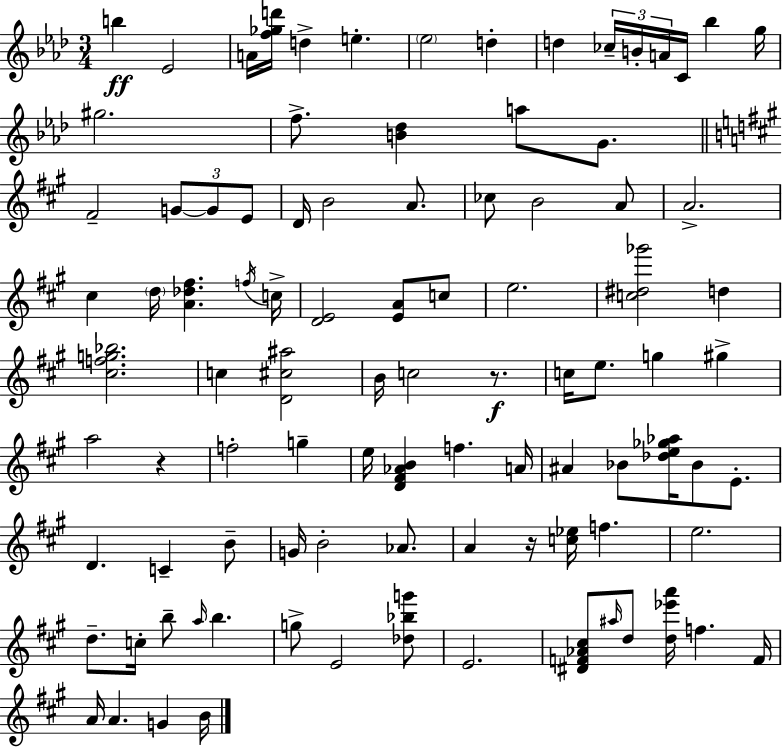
{
  \clef treble
  \numericTimeSignature
  \time 3/4
  \key f \minor
  b''4\ff ees'2 | a'16 <f'' ges'' d'''>16 d''4-> e''4.-. | \parenthesize ees''2 d''4-. | d''4 \tuplet 3/2 { ces''16-- b'16-. a'16 } c'16 bes''4 g''16 | \break gis''2. | f''8.-> <b' des''>4 a''8 g'8. | \bar "||" \break \key a \major fis'2-- \tuplet 3/2 { g'8~ g'8 e'8 } | d'16 b'2 a'8. | ces''8 b'2 a'8 | a'2.-> | \break cis''4 \parenthesize d''16 <a' des'' fis''>4. \acciaccatura { f''16 } c''16-> | <d' e'>2 <e' a'>8 c''8 | e''2. | <c'' dis'' ges'''>2 d''4 | \break <cis'' f'' g'' bes''>2. | c''4 <d' cis'' ais''>2 | b'16 c''2 r8.\f | c''16 e''8. g''4 gis''4-> | \break a''2 r4 | f''2-. g''4-- | e''16 <d' fis' aes' b'>4 f''4. a'16 | ais'4 bes'8 <des'' e'' ges'' aes''>16 bes'8 e'8.-. | \break d'4. c'4-- b'8-- | g'16 b'2-. aes'8. | a'4 r16 <c'' ees''>16 f''4. | e''2. | \break d''8.-- c''16-. b''8-- \grace { a''16 } b''4. | g''8-> e'2 <des'' bes'' g'''>8 | e'2. | <dis' f' aes' cis''>8 \grace { ais''16 } d''8 <d'' ees''' a'''>16 f''4. f'16 | \break a'16 a'4. g'4 b'16 | \bar "|."
}